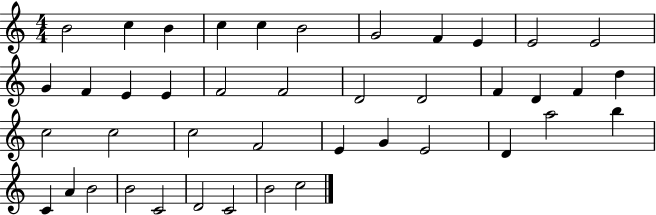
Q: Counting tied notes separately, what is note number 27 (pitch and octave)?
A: F4